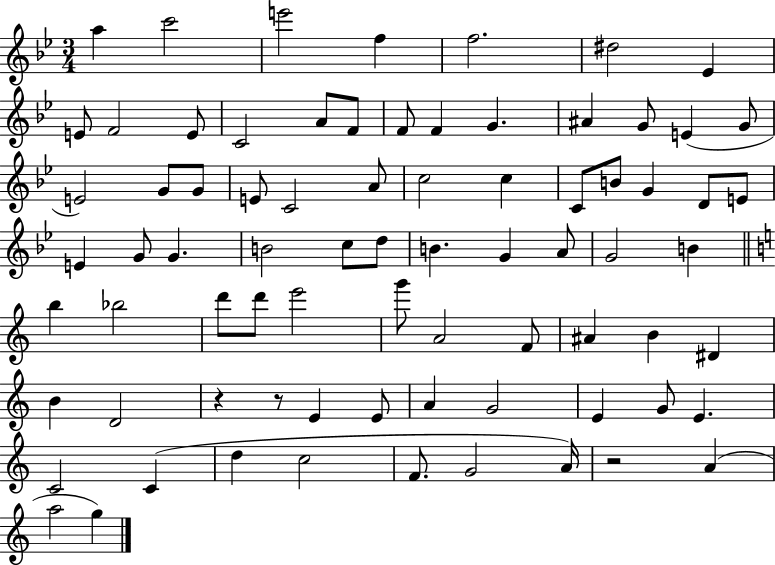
{
  \clef treble
  \numericTimeSignature
  \time 3/4
  \key bes \major
  a''4 c'''2 | e'''2 f''4 | f''2. | dis''2 ees'4 | \break e'8 f'2 e'8 | c'2 a'8 f'8 | f'8 f'4 g'4. | ais'4 g'8 e'4( g'8 | \break e'2) g'8 g'8 | e'8 c'2 a'8 | c''2 c''4 | c'8 b'8 g'4 d'8 e'8 | \break e'4 g'8 g'4. | b'2 c''8 d''8 | b'4. g'4 a'8 | g'2 b'4 | \break \bar "||" \break \key a \minor b''4 bes''2 | d'''8 d'''8 e'''2 | g'''8 a'2 f'8 | ais'4 b'4 dis'4 | \break b'4 d'2 | r4 r8 e'4 e'8 | a'4 g'2 | e'4 g'8 e'4. | \break c'2 c'4( | d''4 c''2 | f'8. g'2 a'16) | r2 a'4( | \break a''2 g''4) | \bar "|."
}